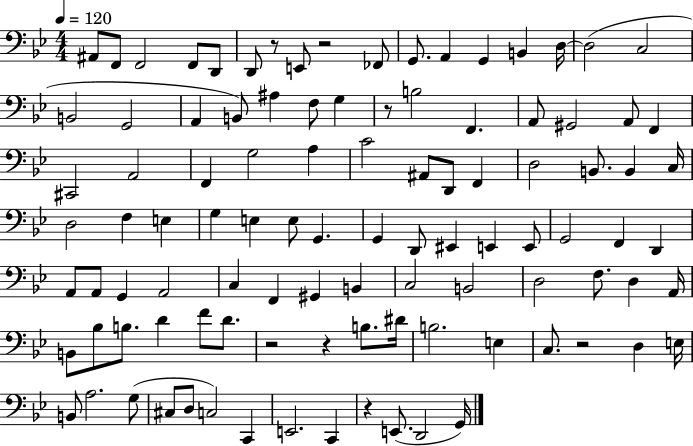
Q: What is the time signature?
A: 4/4